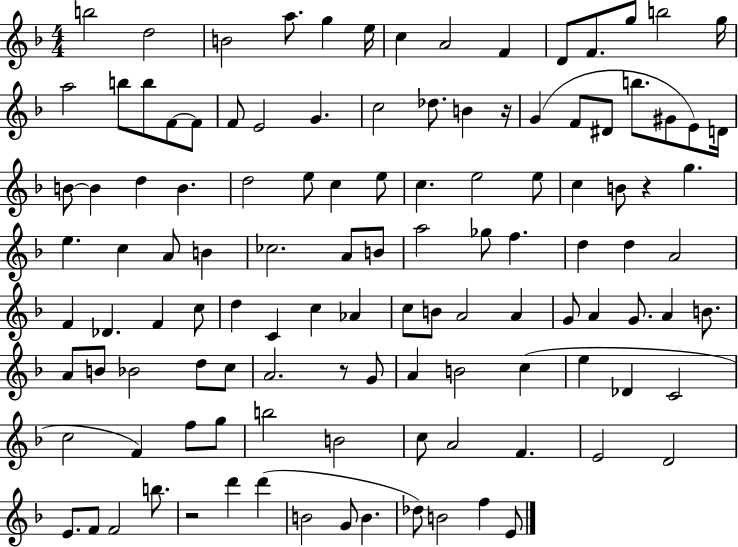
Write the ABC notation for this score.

X:1
T:
M:4/4
L:1/8
K:F
=b4 d4 | =B4 a3/2 g2 e/2 | c2 A4 F2 | D F3/2 g =b4 g/2 |
a4 =b =b F- F | F E4 G3 | c4 _d3/2 =B2 z/2 | (G2 F ^D =b3/2 ^G E) =D/2 |
=B- =B2 d2 =B3 | d4 e c2 e | c3 e4 e | c2 =B z2 g3 |
e3 c2 A =B2 | _c6 A =B | a4 _g f3 | d2 d2 A4 |
F2 _D3 F2 c | d2 C2 c2 _A2 | c =B A4 A2 | G A2 G3/2 A2 =B3/2 |
A =B _B4 d c | A6 z G | A2 =B4 (c2 | e2 _D2 C4 |
c4 F2) f g | =b4 =B4 | c A4 F3 | E4 D4 |
E3/2 F F4 =b3/2 | z4 d'2 (d'2 | =B4 G =B3 | _d) =B4 f2 E |]